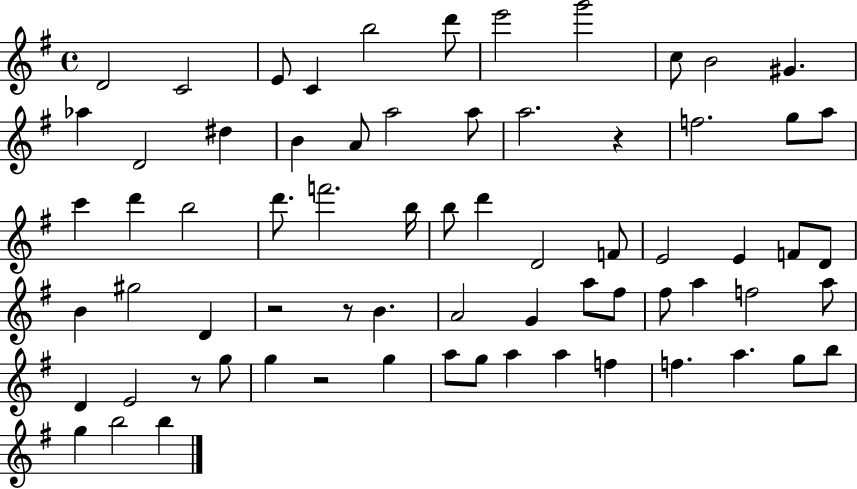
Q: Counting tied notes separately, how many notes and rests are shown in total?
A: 70